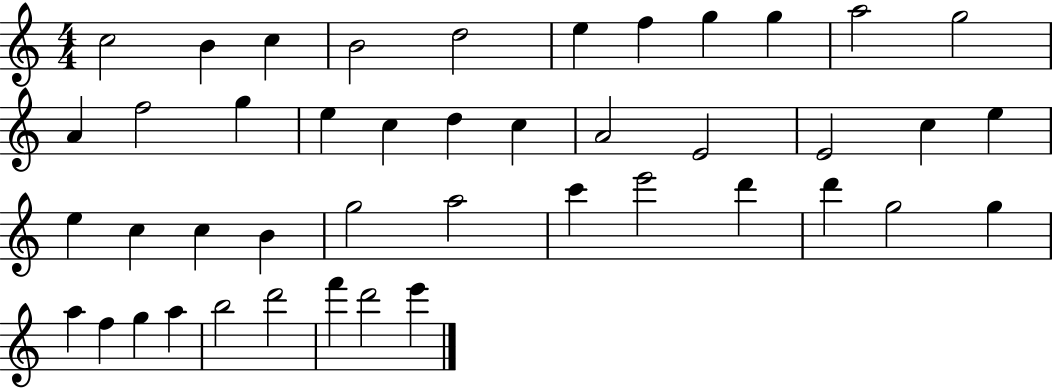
{
  \clef treble
  \numericTimeSignature
  \time 4/4
  \key c \major
  c''2 b'4 c''4 | b'2 d''2 | e''4 f''4 g''4 g''4 | a''2 g''2 | \break a'4 f''2 g''4 | e''4 c''4 d''4 c''4 | a'2 e'2 | e'2 c''4 e''4 | \break e''4 c''4 c''4 b'4 | g''2 a''2 | c'''4 e'''2 d'''4 | d'''4 g''2 g''4 | \break a''4 f''4 g''4 a''4 | b''2 d'''2 | f'''4 d'''2 e'''4 | \bar "|."
}